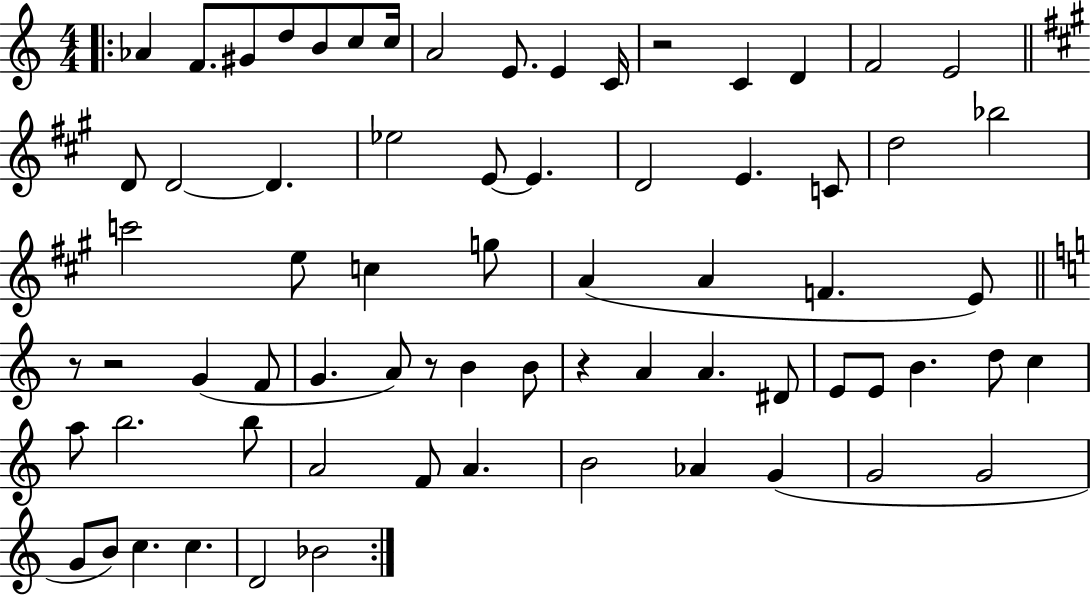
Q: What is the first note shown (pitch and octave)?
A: Ab4